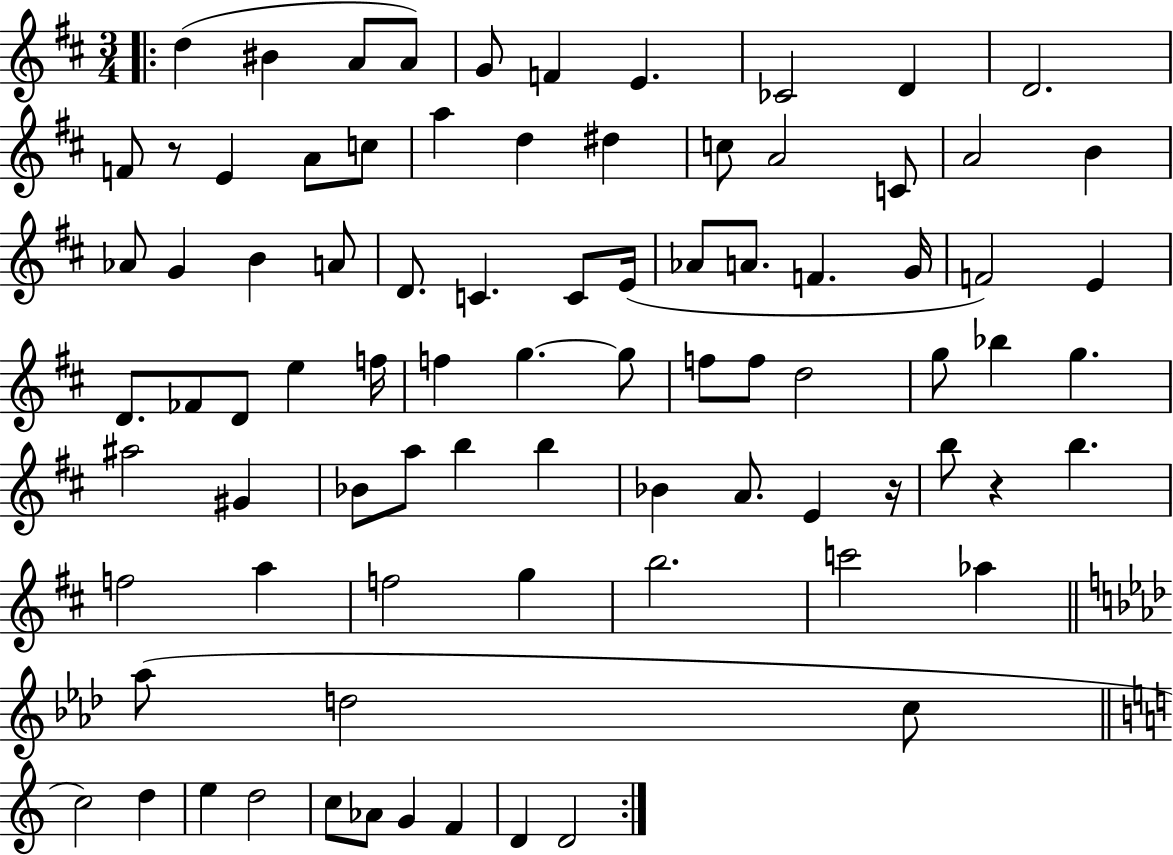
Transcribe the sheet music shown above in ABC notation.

X:1
T:
M:3/4
L:1/8
K:D
|: (d2 ^B2 A A) | G =F2 E3 | _C4 D2 | D6 |
=F z E2 A =c | a2 d2 ^d2 | =c A4 =C | A4 B2 |
_A G2 B2 =A | D3/2 =C3 =C (E/2 | _A =A3/2 =F3 G/2 | =F4) E2 |
D3/2 _F D e2 =f/2 | =f2 g3- g | =f =f d4 | g _b2 g3 |
^a4 ^G2 | _B a =b2 =b2 | _B2 A3/2 E2 z/2 | b z2 b3 |
=f4 a2 | =f4 g2 | b6 | =c'4 _a2 ||
K:Fm
(a =d4 c ||
K:C
c4) d2 | e2 d4 | c _A G2 F2 | D2 D4 :|